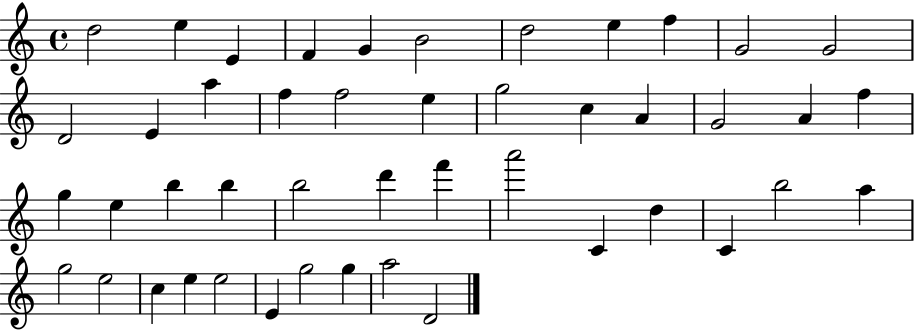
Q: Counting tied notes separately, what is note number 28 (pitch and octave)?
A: B5